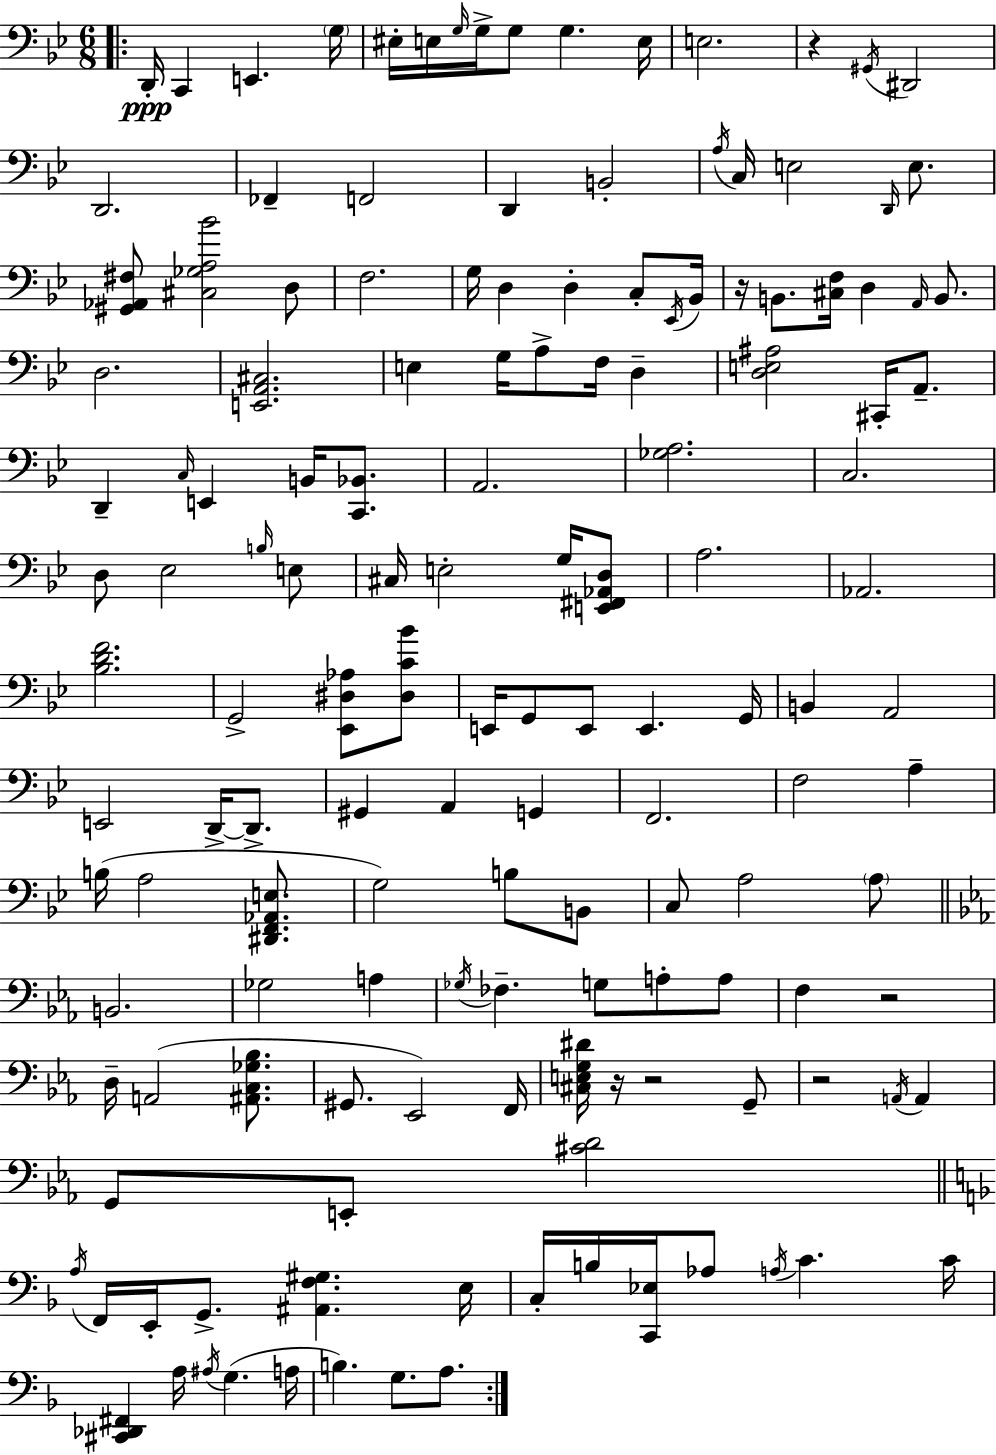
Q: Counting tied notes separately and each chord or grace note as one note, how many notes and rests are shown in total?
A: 145